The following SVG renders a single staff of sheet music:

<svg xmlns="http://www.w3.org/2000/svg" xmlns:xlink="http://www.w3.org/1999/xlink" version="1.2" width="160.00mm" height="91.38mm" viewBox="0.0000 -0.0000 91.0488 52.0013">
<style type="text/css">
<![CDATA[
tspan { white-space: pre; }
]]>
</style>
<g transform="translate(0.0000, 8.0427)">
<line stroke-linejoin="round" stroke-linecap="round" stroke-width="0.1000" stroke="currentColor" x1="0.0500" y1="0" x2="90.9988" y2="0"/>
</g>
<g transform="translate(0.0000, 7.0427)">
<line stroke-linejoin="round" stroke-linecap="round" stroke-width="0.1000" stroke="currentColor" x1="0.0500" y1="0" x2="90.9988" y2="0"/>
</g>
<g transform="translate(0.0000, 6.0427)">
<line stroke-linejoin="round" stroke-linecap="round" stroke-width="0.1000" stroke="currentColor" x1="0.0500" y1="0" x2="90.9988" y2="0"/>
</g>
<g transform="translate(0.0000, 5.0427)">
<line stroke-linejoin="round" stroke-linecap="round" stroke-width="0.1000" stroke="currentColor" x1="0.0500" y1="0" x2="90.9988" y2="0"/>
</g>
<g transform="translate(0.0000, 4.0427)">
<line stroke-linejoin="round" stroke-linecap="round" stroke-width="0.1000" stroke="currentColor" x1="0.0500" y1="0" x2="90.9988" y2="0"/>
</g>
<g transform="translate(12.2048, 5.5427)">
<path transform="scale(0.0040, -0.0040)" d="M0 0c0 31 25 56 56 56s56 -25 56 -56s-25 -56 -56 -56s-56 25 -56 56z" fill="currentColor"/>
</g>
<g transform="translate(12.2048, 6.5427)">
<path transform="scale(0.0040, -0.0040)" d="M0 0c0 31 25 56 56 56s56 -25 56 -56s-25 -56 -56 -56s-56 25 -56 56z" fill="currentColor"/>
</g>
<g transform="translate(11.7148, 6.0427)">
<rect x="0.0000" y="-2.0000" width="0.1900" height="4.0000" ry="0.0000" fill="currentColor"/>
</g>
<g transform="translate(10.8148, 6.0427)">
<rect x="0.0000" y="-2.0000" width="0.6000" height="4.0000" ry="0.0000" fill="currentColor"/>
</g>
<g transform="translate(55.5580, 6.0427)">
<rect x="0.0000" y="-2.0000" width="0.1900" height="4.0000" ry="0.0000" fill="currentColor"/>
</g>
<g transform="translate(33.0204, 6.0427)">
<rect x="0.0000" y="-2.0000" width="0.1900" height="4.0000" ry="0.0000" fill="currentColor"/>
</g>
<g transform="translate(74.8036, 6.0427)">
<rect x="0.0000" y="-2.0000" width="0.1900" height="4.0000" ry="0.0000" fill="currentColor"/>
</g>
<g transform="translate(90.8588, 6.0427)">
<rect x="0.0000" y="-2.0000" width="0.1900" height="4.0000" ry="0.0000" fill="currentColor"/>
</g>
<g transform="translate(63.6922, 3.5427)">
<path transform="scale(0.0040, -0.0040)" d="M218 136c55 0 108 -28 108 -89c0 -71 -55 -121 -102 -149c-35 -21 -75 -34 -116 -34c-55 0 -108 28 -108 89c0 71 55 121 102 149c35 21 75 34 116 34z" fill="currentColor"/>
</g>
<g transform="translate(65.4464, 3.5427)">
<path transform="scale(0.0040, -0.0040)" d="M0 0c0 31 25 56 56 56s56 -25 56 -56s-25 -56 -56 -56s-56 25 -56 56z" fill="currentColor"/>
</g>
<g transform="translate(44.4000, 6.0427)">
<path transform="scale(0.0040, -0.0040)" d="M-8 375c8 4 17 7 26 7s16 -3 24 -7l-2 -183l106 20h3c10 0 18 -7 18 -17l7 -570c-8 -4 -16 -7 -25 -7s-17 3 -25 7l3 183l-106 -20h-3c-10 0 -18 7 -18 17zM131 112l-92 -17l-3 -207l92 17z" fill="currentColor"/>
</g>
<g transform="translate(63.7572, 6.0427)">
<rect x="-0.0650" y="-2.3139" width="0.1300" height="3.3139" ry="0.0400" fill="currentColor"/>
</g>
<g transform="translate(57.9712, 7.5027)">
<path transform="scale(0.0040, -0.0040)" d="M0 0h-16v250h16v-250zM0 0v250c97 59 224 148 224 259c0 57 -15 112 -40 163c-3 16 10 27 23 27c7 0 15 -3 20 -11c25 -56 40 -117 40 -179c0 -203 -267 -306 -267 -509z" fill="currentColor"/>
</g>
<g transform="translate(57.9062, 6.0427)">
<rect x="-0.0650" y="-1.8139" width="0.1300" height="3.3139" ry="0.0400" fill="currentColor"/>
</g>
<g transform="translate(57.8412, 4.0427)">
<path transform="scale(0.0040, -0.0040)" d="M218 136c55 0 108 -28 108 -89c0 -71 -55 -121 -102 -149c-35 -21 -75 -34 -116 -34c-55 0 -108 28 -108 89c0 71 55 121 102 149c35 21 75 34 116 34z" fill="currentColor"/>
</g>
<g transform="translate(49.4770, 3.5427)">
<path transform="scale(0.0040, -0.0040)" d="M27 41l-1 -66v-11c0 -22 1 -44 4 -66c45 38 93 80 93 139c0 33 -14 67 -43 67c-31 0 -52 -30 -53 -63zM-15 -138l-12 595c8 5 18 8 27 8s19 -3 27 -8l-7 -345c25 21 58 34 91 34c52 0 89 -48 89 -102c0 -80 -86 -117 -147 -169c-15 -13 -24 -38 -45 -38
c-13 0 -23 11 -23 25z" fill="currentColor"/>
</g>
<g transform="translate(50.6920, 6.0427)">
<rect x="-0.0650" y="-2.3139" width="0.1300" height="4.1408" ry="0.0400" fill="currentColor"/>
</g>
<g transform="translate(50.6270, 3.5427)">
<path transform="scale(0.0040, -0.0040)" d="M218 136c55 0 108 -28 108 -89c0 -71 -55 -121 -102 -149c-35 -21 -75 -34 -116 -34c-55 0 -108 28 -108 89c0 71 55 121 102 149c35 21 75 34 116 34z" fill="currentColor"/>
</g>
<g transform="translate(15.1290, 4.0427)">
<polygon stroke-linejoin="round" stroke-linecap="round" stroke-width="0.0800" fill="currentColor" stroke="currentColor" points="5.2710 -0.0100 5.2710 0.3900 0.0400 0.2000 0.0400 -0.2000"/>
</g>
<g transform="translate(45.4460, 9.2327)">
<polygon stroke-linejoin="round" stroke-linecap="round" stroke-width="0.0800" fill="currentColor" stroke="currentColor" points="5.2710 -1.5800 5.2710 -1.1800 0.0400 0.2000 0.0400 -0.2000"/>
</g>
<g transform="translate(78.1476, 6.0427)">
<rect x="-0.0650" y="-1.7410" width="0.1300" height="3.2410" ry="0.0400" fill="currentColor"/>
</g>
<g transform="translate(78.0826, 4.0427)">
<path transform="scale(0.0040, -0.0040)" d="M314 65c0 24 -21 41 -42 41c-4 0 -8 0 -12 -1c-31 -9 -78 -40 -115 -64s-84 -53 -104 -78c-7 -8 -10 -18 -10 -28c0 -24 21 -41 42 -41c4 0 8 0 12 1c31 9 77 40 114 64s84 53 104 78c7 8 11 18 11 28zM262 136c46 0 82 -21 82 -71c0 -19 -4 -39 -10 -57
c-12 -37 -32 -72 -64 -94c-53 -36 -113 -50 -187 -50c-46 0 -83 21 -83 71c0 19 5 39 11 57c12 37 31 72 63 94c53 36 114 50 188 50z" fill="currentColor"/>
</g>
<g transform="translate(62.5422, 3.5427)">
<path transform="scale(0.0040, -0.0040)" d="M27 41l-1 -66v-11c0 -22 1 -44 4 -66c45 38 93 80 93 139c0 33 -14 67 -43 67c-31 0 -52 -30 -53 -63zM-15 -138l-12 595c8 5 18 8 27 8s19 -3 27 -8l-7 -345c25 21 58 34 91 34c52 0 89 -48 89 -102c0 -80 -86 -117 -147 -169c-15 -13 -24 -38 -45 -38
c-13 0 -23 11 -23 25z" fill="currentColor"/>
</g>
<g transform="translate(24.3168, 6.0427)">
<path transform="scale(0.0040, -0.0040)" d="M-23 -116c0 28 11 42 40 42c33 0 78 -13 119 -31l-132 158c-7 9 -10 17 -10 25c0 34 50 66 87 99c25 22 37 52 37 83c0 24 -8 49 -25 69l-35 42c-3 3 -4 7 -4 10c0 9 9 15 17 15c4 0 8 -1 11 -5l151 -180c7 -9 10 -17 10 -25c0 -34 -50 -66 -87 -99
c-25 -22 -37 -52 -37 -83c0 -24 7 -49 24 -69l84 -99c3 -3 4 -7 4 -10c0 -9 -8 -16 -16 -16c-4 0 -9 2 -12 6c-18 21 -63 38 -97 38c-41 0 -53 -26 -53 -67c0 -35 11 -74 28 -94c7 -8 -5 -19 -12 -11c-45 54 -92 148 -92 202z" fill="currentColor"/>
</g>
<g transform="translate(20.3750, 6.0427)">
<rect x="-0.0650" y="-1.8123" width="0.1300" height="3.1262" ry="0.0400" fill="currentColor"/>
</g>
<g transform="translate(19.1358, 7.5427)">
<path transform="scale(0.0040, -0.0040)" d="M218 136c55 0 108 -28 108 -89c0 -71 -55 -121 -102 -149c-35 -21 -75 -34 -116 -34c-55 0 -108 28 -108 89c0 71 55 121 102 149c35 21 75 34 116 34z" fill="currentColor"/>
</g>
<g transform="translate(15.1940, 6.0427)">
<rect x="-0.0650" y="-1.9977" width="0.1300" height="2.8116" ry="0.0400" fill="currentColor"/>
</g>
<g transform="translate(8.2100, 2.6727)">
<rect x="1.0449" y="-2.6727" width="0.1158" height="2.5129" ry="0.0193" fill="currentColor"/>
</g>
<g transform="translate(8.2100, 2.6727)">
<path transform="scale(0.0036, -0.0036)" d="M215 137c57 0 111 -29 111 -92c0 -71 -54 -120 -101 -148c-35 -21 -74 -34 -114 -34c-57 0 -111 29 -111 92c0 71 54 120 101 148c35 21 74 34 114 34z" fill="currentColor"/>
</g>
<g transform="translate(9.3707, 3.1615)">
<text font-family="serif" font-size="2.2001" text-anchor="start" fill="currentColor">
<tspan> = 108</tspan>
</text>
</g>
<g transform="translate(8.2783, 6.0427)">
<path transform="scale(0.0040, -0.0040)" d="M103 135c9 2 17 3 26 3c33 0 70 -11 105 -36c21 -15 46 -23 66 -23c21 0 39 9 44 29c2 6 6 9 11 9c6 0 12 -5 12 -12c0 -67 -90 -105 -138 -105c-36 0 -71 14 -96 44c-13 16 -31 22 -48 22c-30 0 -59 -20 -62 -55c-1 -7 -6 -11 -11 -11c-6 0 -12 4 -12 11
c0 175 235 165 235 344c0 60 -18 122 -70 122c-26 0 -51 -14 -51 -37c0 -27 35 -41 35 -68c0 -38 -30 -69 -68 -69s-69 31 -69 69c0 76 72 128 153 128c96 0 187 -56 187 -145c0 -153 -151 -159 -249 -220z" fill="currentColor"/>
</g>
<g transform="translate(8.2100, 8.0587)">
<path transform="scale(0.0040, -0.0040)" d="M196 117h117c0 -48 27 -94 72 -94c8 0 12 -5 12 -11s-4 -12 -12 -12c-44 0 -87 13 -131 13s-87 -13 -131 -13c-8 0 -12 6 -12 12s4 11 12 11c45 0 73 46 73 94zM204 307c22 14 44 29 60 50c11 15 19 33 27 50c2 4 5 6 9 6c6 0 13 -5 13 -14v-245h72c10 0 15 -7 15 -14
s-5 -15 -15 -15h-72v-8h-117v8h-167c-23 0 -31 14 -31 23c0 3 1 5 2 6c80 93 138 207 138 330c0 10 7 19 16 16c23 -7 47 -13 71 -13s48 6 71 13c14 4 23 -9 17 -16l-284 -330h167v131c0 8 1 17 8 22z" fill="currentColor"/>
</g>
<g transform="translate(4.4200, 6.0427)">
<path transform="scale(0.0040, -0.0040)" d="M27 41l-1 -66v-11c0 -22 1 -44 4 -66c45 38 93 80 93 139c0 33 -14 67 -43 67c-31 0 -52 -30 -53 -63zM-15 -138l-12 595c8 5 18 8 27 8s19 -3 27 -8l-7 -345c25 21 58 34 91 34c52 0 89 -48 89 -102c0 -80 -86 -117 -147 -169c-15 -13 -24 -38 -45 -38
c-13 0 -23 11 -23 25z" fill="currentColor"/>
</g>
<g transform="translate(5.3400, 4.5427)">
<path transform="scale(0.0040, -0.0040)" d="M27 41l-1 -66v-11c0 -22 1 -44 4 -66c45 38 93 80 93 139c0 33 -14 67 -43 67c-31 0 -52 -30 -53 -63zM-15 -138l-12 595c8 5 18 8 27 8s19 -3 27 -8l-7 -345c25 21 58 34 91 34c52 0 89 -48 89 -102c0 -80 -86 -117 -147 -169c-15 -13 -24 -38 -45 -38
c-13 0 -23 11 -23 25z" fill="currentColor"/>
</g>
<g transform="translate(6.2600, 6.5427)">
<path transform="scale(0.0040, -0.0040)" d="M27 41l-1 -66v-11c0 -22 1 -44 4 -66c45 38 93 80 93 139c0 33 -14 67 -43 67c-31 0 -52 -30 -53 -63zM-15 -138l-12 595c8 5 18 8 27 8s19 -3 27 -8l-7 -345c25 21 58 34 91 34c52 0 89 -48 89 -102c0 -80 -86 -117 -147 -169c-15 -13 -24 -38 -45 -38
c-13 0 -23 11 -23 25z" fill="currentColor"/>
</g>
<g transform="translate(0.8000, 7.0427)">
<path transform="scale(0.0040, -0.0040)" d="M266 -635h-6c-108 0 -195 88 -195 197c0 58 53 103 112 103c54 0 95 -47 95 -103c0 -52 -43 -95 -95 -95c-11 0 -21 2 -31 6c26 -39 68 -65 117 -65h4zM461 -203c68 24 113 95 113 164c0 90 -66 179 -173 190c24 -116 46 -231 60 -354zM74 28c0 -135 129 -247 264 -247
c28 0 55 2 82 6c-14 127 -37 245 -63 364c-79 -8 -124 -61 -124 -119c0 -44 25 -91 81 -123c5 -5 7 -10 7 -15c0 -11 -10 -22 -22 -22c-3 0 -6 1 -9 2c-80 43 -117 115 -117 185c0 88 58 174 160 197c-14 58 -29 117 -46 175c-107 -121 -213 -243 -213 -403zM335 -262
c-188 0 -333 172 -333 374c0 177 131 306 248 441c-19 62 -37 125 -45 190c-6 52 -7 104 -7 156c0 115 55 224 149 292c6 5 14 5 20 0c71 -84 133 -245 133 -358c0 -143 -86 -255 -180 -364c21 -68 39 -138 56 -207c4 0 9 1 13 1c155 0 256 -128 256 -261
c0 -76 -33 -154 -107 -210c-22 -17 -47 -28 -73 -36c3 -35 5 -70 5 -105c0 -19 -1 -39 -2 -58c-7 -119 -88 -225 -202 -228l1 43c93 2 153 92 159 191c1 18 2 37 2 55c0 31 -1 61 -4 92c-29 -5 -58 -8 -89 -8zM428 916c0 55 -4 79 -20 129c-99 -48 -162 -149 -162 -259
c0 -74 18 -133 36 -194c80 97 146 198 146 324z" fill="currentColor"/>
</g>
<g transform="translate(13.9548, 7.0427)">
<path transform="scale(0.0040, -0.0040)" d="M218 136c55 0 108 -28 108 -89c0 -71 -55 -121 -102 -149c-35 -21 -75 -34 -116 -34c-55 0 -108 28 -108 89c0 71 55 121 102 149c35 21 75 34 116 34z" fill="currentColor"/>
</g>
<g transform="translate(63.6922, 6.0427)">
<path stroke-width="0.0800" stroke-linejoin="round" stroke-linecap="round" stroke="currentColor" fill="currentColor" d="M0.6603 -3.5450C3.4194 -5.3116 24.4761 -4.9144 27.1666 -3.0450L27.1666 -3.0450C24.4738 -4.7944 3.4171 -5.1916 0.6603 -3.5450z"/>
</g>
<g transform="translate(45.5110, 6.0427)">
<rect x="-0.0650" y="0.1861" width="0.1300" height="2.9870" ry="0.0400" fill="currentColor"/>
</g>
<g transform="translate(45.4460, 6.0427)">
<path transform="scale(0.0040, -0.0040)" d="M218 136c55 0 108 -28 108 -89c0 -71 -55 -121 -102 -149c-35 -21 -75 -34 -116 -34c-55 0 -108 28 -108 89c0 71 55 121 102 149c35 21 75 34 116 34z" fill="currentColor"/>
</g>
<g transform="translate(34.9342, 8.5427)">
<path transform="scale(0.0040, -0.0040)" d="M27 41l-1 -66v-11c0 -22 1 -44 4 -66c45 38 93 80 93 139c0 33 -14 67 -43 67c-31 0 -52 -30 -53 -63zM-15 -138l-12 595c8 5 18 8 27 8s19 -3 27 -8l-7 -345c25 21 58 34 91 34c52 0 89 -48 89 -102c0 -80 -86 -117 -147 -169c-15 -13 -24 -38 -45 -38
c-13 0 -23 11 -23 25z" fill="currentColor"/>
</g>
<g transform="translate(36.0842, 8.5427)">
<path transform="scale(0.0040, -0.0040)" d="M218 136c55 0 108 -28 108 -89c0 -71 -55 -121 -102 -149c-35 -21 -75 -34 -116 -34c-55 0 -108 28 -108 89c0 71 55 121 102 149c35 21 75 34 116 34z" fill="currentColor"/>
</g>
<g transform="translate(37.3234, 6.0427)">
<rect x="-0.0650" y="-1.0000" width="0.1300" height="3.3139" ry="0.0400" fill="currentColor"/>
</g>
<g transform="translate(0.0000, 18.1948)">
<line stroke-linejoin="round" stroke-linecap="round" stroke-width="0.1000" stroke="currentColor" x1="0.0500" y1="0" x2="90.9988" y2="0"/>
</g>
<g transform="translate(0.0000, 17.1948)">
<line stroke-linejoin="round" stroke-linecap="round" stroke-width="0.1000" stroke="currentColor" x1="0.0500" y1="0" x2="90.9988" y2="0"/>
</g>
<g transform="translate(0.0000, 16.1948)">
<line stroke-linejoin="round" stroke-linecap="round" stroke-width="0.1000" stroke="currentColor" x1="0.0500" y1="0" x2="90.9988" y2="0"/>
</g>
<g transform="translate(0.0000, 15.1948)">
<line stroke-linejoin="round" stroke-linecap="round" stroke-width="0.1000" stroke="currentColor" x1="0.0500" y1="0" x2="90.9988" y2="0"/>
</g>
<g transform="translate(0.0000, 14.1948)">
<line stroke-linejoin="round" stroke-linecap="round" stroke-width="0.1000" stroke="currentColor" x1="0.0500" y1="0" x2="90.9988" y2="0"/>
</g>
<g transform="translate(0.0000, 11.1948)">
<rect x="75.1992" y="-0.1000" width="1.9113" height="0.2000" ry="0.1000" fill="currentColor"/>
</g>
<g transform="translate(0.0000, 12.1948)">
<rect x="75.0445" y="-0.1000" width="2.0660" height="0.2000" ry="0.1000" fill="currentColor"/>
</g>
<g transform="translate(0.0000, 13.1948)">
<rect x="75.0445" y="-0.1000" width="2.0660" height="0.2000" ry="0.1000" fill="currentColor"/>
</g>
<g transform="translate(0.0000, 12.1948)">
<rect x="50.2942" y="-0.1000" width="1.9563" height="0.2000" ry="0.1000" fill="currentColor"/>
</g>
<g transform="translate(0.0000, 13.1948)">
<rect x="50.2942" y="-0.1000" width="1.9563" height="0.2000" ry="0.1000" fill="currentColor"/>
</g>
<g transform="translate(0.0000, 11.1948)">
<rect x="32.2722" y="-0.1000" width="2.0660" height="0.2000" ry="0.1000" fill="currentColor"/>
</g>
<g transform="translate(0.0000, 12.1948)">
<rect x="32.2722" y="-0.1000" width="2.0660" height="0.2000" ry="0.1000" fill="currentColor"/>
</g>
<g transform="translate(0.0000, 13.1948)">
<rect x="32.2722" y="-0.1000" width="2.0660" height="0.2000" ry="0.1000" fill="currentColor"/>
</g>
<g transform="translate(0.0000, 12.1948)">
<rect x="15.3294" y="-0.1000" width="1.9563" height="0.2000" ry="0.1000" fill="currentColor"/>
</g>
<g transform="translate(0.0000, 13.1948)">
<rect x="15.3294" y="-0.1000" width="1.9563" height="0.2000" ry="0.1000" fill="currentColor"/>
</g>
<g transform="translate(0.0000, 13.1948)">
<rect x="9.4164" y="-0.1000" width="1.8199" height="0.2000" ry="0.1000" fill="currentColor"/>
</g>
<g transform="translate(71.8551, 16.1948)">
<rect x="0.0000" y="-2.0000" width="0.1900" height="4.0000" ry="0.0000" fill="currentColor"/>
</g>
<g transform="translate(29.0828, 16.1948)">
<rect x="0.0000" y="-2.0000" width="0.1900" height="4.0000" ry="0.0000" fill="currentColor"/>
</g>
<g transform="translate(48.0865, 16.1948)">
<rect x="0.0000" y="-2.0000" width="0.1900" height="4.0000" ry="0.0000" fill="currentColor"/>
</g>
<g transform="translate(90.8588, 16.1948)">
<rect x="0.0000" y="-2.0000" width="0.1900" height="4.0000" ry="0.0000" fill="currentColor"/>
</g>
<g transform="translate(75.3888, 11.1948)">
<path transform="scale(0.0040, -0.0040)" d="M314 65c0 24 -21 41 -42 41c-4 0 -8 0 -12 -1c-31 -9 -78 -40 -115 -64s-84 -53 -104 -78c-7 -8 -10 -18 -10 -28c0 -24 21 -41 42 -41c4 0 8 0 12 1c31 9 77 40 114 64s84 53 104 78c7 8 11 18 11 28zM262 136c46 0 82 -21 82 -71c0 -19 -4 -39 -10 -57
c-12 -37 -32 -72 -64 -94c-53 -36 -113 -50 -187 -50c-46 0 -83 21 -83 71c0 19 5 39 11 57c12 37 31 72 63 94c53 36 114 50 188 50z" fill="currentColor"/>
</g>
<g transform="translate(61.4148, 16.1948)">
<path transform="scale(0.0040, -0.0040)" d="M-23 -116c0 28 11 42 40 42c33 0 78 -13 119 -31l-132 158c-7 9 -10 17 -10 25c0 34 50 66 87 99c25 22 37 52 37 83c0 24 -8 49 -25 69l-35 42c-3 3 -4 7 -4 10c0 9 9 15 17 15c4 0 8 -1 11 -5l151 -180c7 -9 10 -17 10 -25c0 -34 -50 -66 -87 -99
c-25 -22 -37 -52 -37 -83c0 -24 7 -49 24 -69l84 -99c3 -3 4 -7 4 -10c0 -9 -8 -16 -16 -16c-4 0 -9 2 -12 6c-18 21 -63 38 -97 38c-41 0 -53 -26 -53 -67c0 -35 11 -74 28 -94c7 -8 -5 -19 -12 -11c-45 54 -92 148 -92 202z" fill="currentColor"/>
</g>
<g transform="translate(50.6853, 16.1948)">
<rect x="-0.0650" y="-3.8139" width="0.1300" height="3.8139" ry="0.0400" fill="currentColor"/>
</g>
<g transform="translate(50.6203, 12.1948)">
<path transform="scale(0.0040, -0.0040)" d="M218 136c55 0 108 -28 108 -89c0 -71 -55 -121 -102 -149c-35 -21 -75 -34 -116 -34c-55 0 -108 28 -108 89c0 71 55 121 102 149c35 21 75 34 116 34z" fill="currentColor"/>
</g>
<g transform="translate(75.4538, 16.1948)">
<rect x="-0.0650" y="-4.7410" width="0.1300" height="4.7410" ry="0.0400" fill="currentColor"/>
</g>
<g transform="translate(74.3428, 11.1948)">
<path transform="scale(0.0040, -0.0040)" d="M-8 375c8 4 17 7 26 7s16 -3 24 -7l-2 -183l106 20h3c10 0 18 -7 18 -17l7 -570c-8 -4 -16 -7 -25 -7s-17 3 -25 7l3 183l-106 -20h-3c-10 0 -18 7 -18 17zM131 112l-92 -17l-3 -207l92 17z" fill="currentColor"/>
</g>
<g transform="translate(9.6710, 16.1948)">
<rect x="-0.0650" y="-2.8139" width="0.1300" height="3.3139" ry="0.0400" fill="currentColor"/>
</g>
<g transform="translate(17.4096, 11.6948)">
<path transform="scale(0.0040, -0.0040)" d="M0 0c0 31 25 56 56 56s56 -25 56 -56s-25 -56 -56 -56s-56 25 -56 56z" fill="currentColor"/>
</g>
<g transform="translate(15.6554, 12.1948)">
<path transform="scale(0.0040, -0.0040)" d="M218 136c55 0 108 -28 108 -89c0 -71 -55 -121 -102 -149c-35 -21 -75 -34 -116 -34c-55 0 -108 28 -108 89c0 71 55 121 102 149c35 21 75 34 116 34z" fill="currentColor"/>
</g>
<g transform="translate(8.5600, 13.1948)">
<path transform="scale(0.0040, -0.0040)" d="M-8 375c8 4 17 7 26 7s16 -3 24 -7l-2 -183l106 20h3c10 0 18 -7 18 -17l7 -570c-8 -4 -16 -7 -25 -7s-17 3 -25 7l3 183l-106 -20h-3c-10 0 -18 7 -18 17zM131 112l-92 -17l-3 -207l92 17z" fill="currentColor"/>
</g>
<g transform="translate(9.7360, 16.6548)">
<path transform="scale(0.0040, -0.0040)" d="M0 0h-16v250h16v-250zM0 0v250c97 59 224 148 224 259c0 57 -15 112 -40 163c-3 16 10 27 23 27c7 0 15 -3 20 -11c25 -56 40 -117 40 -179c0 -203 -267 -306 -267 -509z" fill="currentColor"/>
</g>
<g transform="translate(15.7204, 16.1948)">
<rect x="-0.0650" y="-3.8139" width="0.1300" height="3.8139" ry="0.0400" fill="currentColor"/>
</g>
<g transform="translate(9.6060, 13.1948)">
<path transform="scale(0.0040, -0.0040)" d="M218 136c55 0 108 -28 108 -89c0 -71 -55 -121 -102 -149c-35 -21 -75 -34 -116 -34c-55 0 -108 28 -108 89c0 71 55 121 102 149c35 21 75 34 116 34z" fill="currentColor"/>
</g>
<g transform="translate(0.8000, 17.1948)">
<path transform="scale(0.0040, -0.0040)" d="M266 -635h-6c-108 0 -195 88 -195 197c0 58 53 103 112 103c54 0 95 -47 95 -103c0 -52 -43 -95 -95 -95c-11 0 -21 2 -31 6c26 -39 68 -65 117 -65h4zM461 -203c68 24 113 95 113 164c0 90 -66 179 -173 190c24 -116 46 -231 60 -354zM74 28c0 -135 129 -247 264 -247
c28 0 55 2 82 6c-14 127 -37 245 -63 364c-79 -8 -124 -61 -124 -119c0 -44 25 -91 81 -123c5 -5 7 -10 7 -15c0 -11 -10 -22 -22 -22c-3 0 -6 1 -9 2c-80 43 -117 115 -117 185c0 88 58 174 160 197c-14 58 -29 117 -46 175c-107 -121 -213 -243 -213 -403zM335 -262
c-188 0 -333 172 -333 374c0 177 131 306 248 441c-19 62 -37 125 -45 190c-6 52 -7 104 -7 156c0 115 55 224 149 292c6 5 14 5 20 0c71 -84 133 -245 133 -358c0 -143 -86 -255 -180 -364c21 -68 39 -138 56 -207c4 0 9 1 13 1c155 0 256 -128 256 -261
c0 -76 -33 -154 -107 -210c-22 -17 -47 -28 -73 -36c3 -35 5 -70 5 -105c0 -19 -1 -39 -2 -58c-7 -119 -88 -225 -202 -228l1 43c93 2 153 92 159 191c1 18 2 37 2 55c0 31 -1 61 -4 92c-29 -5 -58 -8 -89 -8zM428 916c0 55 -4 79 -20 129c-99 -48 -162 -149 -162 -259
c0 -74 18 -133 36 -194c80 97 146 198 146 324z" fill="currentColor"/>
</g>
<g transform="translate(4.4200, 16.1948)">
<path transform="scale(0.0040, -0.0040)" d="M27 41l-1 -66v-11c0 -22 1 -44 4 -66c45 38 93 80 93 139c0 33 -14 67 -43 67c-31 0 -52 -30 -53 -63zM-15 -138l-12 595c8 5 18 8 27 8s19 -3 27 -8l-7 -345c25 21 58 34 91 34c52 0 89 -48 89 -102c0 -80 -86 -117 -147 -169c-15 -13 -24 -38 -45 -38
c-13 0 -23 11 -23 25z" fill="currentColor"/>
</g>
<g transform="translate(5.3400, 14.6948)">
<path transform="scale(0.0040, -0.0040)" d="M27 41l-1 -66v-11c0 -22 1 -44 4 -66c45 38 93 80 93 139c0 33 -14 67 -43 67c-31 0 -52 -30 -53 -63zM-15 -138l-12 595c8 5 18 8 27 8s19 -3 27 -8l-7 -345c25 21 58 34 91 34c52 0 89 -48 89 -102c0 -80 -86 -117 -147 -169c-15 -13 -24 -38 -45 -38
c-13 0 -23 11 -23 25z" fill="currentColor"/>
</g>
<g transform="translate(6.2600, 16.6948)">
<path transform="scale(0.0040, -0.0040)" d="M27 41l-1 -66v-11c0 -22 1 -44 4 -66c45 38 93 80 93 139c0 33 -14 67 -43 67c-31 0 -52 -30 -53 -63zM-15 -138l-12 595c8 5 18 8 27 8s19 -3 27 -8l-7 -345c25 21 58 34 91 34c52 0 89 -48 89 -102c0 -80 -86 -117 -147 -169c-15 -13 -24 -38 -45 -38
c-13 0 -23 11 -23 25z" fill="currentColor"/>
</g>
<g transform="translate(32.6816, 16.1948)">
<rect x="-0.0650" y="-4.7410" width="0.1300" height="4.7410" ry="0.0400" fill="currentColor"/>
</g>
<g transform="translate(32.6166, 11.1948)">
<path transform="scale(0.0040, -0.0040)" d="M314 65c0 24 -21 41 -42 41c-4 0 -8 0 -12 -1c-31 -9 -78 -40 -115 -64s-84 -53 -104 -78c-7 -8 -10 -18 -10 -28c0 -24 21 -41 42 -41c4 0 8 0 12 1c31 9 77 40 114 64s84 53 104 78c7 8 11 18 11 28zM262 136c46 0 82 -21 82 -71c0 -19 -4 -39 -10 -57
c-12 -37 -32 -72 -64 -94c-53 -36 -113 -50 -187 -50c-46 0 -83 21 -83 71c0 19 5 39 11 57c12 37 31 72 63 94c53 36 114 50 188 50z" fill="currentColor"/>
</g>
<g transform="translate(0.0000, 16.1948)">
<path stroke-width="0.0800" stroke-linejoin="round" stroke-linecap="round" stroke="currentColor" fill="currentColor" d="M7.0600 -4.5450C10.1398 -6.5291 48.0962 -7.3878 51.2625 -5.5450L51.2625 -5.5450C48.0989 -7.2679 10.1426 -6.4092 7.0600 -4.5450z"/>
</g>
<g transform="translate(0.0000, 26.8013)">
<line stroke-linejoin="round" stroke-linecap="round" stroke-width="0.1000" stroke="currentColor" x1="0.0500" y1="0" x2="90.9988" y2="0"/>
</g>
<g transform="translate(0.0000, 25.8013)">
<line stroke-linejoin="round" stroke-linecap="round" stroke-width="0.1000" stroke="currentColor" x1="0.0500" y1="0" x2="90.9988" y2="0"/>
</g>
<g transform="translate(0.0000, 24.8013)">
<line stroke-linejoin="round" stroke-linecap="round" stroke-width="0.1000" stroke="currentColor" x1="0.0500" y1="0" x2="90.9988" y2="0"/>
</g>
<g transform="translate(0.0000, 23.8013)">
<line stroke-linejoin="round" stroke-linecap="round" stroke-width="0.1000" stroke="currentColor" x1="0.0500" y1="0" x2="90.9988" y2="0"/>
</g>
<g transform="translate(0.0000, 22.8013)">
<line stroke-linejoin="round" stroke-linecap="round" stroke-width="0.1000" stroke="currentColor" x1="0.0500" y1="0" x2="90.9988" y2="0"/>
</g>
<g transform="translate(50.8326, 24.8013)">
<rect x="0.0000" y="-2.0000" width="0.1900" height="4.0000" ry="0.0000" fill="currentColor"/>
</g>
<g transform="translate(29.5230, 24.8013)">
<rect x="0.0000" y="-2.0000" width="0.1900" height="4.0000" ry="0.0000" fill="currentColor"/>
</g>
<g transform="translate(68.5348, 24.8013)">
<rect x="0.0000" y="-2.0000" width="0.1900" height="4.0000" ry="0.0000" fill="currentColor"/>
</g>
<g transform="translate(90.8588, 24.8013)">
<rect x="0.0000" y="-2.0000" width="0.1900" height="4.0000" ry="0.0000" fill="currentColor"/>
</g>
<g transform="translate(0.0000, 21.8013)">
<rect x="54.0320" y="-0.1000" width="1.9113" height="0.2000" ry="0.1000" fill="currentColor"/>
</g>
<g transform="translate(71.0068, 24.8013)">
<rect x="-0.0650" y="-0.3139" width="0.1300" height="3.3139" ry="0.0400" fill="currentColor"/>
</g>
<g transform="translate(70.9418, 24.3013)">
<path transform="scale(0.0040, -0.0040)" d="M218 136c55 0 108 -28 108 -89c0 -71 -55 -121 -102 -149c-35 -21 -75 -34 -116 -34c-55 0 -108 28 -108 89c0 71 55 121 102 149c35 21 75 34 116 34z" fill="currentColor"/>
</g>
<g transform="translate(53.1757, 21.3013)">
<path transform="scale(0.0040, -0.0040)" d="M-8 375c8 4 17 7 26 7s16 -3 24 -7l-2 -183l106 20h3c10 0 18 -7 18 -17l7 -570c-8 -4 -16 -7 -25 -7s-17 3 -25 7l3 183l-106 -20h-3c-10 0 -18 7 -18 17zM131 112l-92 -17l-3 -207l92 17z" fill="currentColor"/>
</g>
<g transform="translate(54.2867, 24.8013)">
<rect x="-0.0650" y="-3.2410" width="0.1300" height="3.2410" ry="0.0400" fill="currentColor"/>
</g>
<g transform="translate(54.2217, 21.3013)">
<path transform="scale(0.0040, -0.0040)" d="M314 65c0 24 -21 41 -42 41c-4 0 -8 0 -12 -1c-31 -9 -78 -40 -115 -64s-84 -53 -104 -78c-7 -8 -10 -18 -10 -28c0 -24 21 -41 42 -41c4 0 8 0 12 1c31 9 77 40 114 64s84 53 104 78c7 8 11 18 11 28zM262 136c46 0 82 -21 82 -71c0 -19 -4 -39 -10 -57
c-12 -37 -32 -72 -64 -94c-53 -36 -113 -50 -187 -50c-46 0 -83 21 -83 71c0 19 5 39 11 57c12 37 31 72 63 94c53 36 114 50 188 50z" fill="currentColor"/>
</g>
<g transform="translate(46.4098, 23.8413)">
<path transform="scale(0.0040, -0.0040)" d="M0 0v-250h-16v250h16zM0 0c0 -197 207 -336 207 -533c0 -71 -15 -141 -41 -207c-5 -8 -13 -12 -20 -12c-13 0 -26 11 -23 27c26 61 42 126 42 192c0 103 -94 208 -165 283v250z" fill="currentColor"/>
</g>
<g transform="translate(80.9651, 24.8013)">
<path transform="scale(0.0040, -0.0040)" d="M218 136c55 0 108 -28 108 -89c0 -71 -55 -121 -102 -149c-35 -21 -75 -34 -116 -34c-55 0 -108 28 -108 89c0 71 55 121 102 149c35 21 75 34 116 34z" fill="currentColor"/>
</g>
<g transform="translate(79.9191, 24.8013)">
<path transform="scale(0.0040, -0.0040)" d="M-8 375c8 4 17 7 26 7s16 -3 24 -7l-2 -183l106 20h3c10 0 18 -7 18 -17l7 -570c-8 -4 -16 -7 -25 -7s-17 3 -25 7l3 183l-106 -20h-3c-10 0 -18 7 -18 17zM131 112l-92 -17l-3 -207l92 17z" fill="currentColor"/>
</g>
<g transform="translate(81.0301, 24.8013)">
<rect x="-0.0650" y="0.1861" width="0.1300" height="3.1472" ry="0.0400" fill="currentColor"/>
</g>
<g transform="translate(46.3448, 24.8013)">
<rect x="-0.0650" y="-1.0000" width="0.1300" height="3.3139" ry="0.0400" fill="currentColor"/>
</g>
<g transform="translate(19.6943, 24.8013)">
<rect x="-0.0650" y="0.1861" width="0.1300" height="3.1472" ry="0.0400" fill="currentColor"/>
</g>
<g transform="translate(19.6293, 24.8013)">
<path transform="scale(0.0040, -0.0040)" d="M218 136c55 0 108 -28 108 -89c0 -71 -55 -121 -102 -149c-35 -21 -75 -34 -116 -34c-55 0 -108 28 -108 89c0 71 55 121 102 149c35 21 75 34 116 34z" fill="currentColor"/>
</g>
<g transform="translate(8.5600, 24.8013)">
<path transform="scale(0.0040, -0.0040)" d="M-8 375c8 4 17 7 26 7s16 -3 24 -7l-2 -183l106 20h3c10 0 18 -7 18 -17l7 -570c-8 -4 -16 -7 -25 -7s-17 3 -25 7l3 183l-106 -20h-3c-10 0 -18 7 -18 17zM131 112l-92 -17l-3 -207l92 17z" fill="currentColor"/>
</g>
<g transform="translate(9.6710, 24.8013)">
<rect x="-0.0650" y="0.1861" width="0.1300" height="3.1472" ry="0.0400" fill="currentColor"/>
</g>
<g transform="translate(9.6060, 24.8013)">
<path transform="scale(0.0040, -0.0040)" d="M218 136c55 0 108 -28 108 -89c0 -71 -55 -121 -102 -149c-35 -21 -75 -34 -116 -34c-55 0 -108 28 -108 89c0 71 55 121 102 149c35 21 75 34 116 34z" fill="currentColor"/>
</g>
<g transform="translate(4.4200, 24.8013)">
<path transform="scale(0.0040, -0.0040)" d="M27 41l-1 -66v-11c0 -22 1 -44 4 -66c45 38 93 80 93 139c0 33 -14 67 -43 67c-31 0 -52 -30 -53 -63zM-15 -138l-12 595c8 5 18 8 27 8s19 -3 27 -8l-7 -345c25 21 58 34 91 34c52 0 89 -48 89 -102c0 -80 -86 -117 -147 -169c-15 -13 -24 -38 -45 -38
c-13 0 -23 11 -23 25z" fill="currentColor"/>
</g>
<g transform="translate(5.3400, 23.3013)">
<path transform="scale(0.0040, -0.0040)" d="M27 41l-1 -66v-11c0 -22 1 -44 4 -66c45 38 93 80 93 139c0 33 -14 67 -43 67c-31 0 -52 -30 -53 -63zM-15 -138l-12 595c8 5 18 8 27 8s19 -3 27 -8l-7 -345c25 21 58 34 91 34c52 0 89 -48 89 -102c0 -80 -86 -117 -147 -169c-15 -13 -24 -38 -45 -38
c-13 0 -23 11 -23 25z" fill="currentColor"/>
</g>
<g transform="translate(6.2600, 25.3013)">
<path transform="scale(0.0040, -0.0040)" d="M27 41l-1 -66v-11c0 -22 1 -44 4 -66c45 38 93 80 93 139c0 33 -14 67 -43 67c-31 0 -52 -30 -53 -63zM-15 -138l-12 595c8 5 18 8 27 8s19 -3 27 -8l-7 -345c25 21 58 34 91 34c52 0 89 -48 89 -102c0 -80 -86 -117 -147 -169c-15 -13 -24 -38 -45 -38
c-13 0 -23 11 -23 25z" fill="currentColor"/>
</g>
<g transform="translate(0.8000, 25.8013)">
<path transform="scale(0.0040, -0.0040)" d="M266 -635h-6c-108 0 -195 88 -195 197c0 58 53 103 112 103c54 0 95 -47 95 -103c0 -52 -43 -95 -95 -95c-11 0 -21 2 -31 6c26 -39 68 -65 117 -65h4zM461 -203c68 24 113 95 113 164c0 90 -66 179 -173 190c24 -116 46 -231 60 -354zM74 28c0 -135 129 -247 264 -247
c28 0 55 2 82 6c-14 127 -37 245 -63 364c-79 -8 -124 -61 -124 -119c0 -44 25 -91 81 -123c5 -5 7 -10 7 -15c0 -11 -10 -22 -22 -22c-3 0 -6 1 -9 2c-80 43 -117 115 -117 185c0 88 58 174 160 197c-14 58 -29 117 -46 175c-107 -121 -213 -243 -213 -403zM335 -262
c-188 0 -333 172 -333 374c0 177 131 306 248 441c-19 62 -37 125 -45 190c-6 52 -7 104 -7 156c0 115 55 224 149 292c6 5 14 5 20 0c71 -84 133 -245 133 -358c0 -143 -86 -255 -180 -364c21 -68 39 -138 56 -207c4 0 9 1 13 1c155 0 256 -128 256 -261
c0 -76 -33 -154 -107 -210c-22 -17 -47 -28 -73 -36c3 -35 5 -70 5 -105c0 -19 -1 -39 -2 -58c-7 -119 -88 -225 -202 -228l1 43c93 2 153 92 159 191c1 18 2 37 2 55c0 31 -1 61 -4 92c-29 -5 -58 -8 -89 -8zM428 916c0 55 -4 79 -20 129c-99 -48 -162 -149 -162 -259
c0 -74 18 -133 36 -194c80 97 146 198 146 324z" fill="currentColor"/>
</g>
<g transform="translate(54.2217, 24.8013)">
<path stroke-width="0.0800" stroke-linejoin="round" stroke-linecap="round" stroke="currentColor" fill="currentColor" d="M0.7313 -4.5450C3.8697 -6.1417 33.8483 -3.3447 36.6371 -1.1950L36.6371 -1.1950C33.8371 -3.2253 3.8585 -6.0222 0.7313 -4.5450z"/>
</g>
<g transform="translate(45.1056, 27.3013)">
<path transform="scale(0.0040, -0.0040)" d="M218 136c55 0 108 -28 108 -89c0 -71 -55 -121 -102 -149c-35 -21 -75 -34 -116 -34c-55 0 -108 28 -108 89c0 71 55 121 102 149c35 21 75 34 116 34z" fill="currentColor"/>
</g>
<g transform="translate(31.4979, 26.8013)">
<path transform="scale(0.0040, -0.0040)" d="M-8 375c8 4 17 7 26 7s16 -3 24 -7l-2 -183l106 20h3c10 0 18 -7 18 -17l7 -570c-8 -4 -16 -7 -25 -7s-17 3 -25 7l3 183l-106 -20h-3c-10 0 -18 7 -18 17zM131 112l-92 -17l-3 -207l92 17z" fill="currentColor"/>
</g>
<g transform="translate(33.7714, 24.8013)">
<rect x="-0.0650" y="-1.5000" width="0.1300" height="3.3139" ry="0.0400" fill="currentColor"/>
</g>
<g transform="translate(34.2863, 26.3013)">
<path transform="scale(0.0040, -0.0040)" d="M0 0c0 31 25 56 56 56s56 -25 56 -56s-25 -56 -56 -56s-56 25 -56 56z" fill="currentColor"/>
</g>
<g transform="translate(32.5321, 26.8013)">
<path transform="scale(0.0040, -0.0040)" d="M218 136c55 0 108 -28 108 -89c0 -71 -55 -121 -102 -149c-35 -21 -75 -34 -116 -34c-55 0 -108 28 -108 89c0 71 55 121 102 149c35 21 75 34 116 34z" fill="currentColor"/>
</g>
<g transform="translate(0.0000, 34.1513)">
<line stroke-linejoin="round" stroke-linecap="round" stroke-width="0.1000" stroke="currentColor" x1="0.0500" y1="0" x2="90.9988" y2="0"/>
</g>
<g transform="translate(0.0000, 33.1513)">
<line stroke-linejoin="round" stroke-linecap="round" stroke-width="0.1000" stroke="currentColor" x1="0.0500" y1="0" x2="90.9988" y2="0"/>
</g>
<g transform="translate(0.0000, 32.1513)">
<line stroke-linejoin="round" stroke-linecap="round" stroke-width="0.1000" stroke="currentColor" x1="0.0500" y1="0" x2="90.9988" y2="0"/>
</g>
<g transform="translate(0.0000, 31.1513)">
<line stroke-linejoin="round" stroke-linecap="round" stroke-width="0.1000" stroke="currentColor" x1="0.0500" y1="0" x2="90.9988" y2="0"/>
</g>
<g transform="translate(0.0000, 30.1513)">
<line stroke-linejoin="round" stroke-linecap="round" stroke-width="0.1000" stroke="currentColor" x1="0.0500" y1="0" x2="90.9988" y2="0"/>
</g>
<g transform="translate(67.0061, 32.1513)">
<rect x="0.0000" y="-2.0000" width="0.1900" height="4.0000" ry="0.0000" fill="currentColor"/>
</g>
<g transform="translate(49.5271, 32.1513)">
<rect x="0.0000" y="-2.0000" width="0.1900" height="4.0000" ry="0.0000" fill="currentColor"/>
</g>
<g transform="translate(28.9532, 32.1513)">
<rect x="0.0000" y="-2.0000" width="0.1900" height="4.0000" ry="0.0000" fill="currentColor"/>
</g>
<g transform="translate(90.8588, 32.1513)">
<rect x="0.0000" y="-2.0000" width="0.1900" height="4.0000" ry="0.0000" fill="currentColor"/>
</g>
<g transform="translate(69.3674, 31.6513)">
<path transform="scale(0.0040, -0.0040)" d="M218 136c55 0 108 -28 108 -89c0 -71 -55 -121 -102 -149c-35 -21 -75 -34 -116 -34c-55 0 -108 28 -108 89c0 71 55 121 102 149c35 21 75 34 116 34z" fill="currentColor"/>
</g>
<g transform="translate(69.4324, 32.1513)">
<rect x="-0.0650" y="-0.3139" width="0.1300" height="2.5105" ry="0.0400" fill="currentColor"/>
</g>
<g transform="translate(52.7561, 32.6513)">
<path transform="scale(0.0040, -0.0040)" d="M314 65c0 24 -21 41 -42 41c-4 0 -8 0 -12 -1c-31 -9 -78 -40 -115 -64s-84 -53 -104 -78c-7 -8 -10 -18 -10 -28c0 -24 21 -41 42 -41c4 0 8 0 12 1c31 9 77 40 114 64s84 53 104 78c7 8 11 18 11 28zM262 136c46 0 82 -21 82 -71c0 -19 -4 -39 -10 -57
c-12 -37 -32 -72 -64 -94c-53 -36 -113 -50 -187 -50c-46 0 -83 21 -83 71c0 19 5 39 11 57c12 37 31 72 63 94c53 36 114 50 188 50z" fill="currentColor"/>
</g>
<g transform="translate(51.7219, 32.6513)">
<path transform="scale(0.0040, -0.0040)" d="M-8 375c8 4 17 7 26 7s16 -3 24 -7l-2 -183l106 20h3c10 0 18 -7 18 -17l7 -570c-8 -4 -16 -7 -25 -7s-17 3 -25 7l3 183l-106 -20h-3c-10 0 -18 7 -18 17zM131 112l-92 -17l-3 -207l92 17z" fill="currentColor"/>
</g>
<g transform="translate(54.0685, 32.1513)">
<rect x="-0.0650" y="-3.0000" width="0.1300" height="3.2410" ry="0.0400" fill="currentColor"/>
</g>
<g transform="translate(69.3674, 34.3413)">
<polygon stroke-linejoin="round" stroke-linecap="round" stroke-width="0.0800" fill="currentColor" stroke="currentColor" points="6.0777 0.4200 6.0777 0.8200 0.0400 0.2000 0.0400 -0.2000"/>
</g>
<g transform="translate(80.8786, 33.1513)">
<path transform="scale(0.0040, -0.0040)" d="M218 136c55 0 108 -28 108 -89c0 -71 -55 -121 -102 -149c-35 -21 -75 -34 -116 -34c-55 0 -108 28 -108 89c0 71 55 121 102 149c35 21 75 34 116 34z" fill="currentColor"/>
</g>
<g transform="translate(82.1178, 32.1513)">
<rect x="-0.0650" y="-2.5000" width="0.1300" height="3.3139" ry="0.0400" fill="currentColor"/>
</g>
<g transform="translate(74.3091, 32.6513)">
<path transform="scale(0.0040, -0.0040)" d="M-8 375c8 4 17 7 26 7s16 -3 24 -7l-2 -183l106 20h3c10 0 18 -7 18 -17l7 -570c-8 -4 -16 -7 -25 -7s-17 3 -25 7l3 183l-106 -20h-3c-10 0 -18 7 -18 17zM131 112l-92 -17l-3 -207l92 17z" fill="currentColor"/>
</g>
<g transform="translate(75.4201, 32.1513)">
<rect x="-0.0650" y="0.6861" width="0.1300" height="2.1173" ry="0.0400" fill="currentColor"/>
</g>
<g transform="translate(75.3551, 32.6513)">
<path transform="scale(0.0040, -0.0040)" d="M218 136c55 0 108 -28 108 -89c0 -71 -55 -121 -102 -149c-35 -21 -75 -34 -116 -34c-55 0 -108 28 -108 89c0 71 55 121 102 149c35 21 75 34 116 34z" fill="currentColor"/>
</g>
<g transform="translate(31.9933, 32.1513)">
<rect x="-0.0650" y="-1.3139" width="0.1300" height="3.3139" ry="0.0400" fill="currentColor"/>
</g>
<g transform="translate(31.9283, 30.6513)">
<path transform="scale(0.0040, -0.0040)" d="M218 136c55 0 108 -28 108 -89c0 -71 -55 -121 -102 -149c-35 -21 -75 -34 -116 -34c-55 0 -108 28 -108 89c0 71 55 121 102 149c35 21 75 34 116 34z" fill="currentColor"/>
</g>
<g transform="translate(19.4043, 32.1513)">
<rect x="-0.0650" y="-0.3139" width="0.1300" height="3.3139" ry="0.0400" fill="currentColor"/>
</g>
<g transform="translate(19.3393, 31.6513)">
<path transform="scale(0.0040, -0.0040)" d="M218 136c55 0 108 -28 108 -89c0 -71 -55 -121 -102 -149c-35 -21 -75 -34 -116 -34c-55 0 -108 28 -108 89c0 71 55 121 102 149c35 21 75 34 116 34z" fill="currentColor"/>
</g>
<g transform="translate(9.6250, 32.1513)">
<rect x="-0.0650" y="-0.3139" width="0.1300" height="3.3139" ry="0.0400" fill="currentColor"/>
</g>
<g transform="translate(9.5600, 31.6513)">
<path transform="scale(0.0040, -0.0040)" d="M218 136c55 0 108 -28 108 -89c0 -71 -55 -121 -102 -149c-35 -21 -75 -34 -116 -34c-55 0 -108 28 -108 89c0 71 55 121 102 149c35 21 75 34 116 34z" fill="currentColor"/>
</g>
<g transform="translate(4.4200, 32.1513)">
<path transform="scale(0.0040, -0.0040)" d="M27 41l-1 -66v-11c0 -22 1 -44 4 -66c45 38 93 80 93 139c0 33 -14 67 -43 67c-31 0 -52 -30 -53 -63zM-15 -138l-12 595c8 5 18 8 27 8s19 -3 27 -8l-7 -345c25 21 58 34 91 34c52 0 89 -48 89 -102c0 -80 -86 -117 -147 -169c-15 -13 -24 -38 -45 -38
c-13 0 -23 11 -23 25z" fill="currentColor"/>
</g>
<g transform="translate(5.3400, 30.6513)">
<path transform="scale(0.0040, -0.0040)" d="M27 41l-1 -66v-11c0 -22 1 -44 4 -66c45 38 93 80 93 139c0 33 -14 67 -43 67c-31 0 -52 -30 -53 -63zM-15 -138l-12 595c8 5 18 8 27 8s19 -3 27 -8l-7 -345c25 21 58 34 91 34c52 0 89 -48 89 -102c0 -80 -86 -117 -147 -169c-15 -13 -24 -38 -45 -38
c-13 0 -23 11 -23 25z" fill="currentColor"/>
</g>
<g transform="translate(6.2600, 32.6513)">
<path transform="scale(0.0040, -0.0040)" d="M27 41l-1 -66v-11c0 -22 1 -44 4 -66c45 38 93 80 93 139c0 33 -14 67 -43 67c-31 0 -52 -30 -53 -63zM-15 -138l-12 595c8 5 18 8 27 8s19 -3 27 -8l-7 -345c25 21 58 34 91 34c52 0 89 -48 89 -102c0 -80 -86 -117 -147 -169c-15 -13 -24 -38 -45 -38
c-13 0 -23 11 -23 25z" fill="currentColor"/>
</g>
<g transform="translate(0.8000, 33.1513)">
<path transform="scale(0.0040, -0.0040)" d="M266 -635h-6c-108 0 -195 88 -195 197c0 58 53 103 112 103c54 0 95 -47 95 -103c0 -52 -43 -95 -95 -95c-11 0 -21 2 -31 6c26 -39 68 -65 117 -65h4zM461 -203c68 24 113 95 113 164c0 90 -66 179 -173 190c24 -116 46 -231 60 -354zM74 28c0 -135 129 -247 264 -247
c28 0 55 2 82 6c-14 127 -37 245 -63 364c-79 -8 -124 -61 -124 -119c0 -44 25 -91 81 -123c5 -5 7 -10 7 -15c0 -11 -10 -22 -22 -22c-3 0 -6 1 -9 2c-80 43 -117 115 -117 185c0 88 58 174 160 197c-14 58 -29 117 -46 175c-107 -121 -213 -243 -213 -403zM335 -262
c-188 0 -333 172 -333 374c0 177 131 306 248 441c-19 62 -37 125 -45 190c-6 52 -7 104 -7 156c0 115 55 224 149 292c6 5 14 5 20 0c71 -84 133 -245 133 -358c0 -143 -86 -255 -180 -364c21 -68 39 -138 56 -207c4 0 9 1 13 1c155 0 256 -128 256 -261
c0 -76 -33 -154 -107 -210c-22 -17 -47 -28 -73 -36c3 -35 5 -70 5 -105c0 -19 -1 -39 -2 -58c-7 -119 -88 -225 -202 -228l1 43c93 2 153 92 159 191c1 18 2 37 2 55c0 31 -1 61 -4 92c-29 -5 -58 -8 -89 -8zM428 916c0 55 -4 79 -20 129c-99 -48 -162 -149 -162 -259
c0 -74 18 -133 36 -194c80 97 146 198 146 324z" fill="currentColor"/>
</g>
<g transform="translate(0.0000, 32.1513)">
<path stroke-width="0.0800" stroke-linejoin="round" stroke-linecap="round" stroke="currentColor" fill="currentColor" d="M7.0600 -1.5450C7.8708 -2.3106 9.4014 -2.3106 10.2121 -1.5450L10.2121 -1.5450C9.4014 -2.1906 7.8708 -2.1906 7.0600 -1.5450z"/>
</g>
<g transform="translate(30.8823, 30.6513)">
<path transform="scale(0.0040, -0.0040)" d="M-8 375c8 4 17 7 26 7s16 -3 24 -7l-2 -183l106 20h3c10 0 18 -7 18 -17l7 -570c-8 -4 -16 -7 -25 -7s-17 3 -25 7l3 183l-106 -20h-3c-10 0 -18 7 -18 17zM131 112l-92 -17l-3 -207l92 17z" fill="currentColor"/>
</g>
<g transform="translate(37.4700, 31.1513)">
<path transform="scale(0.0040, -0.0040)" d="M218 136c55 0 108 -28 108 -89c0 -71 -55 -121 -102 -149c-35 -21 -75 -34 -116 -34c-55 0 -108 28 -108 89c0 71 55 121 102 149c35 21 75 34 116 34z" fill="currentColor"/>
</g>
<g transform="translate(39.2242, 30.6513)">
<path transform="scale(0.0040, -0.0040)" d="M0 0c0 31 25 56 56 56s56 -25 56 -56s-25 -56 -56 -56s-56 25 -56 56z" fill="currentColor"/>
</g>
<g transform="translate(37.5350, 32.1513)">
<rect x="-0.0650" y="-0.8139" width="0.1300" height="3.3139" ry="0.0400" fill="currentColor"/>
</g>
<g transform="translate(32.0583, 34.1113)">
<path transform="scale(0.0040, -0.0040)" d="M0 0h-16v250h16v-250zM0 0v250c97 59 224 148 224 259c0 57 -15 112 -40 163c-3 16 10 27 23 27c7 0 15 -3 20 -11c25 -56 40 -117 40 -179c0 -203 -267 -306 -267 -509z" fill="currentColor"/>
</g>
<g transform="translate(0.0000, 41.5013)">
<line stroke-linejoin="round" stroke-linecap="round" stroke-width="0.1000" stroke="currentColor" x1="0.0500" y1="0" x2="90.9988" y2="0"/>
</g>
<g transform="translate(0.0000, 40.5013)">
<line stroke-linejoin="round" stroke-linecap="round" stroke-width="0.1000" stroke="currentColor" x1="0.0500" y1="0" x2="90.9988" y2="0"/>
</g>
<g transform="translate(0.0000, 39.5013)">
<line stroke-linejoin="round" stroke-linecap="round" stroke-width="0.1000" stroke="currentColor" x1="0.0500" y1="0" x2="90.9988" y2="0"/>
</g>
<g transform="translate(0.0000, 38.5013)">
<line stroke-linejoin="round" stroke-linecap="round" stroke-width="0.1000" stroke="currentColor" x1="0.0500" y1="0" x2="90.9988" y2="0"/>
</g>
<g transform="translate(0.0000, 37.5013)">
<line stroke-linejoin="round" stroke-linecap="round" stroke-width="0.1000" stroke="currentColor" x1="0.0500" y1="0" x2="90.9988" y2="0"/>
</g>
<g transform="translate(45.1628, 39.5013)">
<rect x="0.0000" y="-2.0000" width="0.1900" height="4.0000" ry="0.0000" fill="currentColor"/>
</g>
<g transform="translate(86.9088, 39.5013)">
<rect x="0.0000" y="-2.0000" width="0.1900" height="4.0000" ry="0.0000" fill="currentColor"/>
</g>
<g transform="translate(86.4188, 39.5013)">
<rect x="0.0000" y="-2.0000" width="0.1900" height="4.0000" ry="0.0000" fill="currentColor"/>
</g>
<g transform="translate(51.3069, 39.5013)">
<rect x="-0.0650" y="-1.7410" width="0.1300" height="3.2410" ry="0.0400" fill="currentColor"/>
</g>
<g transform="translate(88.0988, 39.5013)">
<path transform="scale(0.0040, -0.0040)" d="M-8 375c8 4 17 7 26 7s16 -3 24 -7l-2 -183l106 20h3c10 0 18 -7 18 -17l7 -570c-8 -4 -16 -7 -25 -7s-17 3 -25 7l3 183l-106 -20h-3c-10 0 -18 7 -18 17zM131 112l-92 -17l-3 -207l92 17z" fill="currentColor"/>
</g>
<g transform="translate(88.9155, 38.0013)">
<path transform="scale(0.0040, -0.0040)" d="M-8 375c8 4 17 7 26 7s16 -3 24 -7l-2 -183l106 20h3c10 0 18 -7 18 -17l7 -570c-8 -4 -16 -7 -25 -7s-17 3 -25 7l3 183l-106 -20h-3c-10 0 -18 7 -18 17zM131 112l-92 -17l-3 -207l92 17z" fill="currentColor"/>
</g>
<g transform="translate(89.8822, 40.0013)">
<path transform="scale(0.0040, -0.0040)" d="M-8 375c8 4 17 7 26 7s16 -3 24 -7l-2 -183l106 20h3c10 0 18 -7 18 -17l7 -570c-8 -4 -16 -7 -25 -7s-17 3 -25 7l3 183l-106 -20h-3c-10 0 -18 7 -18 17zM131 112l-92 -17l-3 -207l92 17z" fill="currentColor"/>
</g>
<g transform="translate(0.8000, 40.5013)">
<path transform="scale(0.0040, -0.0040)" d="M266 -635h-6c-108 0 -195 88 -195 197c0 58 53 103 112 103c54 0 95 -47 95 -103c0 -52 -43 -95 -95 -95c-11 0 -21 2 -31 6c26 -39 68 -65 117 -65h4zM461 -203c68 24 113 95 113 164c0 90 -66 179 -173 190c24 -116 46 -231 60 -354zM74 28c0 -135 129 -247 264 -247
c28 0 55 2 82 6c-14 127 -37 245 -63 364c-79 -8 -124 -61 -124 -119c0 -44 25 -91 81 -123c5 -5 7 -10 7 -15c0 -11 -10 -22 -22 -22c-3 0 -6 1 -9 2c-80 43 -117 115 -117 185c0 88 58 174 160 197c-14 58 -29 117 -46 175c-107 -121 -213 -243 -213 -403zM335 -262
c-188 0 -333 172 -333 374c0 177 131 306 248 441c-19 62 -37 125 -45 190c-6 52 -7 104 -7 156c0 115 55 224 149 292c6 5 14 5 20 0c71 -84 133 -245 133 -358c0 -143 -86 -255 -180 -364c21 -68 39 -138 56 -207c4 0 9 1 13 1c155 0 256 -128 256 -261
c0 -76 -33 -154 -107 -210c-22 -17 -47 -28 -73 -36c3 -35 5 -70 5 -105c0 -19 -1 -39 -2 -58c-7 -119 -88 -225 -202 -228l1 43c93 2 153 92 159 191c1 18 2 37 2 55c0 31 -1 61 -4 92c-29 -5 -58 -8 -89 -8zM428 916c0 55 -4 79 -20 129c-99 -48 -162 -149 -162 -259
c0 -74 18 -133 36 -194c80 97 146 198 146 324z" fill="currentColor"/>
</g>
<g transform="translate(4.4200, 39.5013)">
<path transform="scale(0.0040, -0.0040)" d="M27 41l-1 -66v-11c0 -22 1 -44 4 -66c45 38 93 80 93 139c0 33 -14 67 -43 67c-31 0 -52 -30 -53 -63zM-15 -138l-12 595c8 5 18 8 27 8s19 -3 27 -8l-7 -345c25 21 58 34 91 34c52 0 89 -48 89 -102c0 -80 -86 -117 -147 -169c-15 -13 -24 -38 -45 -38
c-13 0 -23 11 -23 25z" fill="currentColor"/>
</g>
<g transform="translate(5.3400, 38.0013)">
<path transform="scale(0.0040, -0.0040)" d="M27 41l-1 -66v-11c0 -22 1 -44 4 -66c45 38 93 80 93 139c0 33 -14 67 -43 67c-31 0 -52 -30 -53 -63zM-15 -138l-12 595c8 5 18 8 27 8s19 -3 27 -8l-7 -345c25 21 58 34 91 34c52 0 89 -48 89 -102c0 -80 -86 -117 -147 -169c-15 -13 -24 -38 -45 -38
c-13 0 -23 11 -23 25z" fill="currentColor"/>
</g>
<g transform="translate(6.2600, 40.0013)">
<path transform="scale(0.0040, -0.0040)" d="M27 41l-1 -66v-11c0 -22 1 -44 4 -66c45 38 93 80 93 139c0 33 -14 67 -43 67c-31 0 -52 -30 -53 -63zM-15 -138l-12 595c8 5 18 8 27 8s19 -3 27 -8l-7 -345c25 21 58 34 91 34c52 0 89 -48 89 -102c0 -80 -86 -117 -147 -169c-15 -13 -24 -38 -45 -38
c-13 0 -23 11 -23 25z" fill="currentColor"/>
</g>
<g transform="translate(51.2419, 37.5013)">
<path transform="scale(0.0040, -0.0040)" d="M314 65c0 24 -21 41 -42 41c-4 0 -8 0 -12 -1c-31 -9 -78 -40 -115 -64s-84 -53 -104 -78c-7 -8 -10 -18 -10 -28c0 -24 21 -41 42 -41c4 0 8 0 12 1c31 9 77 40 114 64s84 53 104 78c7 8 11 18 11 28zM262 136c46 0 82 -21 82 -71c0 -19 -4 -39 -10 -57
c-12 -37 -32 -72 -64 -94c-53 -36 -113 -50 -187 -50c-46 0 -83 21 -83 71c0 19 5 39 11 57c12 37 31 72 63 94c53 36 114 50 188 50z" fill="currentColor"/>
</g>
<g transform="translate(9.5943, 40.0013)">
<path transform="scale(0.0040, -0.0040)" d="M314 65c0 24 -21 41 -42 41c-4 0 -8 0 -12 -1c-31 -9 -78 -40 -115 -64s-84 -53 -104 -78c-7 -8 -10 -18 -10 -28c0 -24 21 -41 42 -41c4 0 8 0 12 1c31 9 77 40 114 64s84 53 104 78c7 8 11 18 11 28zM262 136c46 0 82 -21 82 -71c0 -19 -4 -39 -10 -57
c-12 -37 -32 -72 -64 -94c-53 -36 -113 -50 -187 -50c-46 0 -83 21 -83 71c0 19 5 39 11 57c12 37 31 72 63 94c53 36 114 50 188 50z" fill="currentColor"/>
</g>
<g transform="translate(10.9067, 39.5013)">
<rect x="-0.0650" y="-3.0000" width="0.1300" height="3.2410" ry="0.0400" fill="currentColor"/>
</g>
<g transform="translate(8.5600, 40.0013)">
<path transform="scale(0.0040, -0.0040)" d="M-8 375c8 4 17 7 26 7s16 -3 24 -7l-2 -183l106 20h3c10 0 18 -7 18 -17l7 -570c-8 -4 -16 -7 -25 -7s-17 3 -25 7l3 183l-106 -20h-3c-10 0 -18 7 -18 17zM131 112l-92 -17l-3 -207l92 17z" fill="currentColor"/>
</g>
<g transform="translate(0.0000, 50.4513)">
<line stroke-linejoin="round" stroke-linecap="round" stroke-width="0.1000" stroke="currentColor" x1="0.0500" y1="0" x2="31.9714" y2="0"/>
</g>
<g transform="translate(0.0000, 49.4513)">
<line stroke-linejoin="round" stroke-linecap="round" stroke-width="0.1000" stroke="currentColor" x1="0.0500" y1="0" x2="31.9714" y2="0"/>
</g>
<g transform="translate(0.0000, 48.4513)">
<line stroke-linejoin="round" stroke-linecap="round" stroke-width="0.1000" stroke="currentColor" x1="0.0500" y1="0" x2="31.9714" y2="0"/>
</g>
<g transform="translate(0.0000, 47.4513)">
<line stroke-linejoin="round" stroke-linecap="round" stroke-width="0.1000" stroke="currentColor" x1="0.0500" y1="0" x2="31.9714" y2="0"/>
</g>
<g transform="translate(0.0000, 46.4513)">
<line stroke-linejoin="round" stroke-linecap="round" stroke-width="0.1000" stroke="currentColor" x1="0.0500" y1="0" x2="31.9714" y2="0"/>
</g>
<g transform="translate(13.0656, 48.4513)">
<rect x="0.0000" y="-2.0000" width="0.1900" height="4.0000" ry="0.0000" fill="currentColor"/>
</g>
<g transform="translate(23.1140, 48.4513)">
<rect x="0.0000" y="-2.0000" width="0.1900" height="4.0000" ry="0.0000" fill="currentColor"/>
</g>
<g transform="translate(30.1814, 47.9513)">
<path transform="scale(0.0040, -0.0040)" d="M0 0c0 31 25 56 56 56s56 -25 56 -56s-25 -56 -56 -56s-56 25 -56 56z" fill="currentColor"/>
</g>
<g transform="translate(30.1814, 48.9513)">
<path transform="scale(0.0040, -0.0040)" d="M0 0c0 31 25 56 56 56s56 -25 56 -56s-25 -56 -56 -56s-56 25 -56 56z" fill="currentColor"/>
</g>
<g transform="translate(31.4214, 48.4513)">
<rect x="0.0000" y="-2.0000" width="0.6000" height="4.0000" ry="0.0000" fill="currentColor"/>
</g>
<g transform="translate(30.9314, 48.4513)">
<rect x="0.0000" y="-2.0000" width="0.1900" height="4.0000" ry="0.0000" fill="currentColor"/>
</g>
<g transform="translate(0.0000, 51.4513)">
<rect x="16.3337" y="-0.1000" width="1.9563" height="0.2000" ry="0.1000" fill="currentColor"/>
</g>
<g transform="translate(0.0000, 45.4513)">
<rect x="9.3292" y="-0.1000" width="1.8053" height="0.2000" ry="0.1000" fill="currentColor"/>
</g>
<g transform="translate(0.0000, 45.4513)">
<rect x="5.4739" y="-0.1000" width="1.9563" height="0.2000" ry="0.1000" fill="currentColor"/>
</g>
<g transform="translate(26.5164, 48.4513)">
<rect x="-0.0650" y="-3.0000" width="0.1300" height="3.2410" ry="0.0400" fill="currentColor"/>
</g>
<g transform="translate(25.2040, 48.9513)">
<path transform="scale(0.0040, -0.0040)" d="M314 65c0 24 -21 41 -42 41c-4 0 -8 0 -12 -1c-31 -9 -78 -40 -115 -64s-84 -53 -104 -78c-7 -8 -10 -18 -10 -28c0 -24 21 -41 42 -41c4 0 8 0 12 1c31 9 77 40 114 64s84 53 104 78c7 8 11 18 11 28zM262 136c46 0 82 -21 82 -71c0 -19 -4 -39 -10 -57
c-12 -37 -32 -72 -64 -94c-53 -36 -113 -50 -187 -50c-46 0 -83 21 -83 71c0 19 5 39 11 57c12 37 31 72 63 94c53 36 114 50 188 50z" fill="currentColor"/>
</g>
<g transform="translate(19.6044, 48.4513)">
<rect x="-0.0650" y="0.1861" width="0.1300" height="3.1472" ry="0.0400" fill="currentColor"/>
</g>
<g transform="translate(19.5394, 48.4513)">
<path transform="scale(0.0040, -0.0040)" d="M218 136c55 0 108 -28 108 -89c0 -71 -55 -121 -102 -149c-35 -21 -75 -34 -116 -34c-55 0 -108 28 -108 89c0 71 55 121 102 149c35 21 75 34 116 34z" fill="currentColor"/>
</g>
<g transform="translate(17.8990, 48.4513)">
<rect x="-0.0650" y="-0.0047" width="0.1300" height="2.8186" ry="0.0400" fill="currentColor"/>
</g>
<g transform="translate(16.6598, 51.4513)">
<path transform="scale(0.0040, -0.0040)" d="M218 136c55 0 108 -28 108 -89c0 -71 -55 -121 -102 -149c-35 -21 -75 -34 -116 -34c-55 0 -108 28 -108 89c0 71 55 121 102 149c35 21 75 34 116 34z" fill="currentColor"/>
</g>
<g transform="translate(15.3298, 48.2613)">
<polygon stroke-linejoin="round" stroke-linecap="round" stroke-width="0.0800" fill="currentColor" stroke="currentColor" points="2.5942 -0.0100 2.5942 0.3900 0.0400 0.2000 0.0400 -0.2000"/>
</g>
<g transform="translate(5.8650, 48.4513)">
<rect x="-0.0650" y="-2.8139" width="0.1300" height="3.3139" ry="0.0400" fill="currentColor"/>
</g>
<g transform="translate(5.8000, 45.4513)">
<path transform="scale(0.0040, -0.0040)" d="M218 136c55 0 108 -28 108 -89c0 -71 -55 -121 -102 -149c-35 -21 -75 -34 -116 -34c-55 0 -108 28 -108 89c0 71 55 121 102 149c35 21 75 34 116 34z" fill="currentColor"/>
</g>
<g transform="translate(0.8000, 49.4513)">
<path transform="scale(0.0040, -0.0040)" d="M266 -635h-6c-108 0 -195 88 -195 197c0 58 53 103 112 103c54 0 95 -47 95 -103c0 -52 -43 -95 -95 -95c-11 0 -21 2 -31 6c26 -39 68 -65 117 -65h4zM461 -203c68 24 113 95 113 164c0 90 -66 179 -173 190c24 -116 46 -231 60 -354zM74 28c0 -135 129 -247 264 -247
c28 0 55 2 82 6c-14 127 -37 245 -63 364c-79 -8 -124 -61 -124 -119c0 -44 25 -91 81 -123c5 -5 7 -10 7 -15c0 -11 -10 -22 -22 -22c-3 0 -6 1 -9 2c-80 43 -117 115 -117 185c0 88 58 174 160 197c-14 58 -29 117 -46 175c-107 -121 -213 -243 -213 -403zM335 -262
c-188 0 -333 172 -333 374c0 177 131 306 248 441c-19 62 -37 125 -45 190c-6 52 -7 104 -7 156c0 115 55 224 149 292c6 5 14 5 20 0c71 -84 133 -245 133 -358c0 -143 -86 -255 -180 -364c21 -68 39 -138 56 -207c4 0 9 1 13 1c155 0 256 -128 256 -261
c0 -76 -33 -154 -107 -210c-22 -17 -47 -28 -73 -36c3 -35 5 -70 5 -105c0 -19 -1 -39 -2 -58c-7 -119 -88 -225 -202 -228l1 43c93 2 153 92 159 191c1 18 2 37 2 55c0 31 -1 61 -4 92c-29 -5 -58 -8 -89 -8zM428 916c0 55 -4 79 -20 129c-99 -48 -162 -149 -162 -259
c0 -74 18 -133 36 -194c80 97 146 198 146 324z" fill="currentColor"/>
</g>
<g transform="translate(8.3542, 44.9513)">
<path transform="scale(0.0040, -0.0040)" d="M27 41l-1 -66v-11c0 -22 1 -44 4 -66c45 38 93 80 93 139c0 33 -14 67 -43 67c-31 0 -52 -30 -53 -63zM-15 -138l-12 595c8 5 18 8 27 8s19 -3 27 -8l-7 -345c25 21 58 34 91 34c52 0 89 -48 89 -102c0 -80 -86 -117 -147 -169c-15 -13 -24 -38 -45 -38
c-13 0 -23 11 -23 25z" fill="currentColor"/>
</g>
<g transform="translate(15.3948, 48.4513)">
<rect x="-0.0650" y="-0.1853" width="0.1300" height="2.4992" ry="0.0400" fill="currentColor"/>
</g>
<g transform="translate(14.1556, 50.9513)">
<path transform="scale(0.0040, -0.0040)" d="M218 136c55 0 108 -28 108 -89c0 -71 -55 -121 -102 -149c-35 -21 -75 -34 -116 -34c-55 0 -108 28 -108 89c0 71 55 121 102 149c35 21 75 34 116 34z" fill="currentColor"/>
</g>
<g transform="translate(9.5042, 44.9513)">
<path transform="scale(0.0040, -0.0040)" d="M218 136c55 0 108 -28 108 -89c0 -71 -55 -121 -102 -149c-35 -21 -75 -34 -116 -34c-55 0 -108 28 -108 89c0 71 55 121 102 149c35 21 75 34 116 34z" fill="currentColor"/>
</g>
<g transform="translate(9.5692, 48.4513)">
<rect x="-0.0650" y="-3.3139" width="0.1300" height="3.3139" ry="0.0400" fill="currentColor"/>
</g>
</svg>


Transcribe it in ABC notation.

X:1
T:
M:2/4
L:1/8
Q:1/4=108
K:Eb
|: G F z2 | _D2 =B _g | f (_g3 | f4 |
=a c'3 | e'4 | c'2) z2 | =e'4 |
=B2 =B2 | =E3 D | (=b4 | c2 =B2 |
c2) c2 | =e d3 | =A4 | c =A G2 |
=A4 | f4 ||
K:C
a2 _b2 | D C B2 | A4 :|